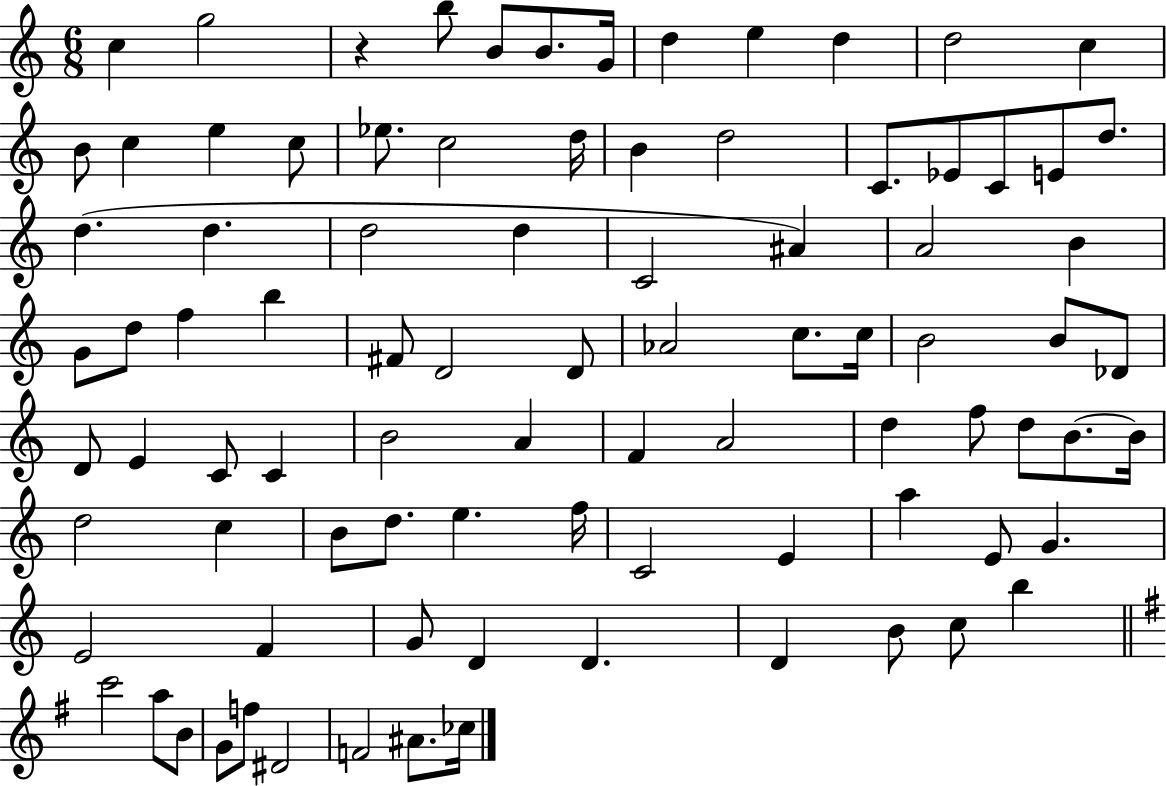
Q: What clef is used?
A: treble